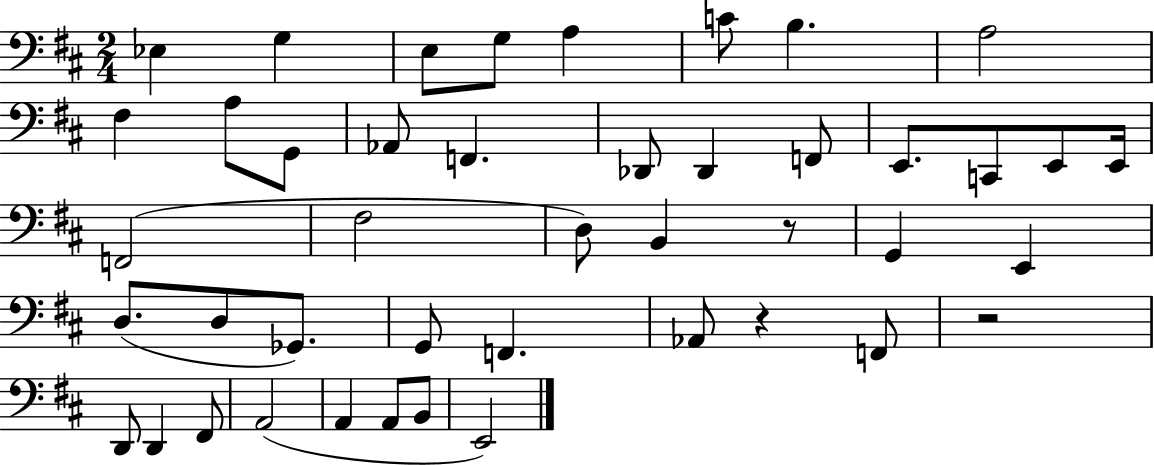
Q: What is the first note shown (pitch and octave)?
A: Eb3